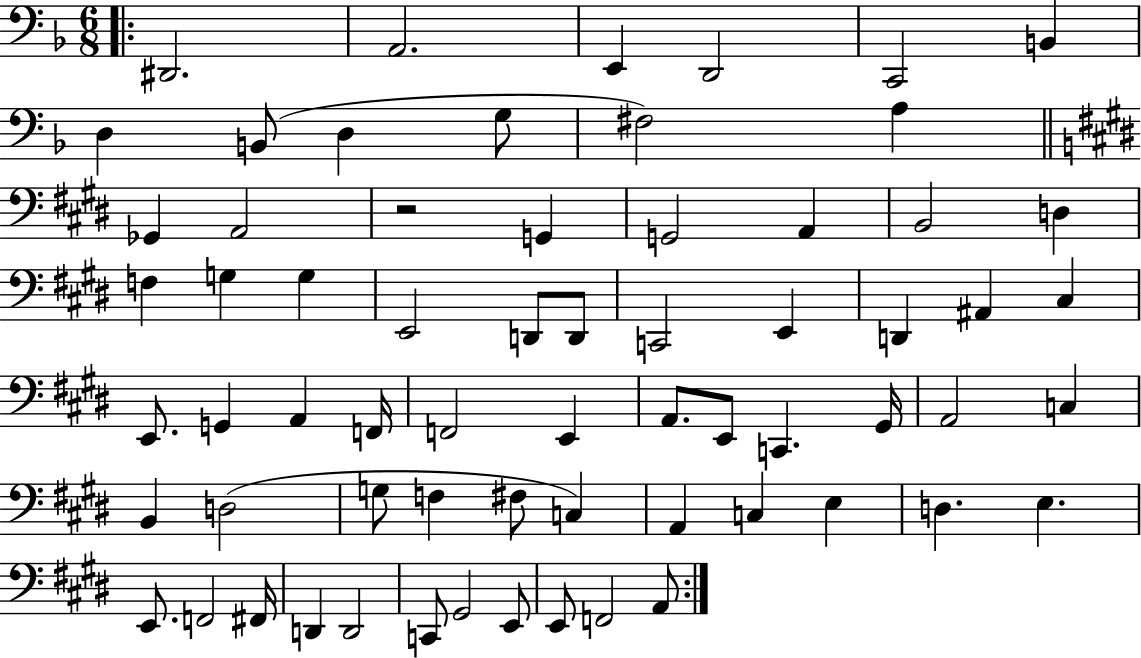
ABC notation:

X:1
T:
M:6/8
L:1/8
K:F clef=bass
|: ^D,,6 | A,,6 | E,,2 D,,4 | C,,4 =B,,2 |
D,2 (=B,, D,2 G, | ^F,4) A,2 ||
K:E clef=bass
_G,,2 A,,4 | z4 =G,,2 | =G,,4 A,,2 | B,,4 =D,2 |
=F,2 =G,2 =G,2 | E,,4 =D,, =D,, | =C,,4 E,,2 | =D,,2 ^A,,2 C,2 |
E,,3/2 =G,,2 A,,2 =F,,/2 | =F,,4 E,,2 | A,,3/2 E,, =C,,3 G,,/2 | A,,4 =C,2 |
B,,2 (=D,4 | =G, =F,2 ^F, =C,2) | A,,2 =C,2 E,2 | =D,3 E,3 |
E,,3/2 =F,,4 ^F,,/2 | =D,,2 =D,,4 | =C,, G,,4 E,, | E,, =F,,4 A,, :|